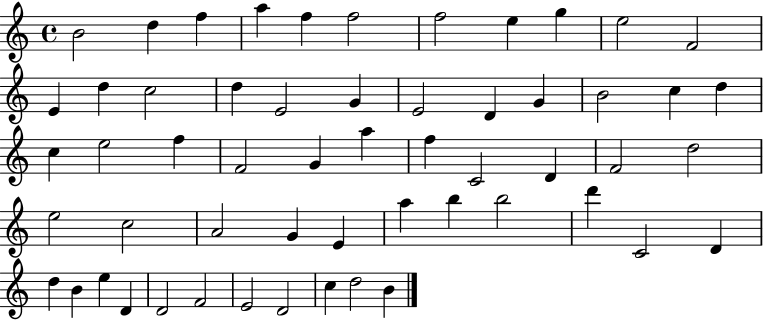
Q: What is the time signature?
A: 4/4